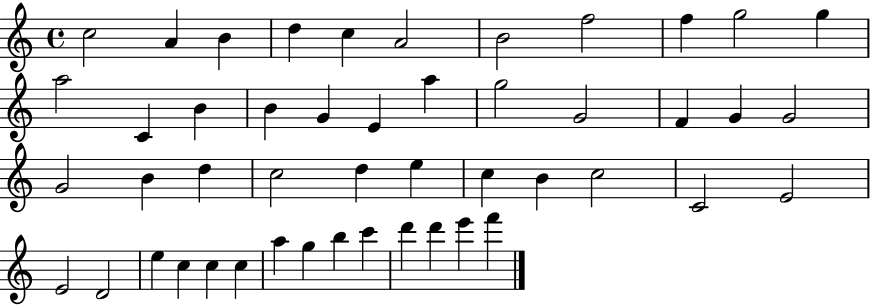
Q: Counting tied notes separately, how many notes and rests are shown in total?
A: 48